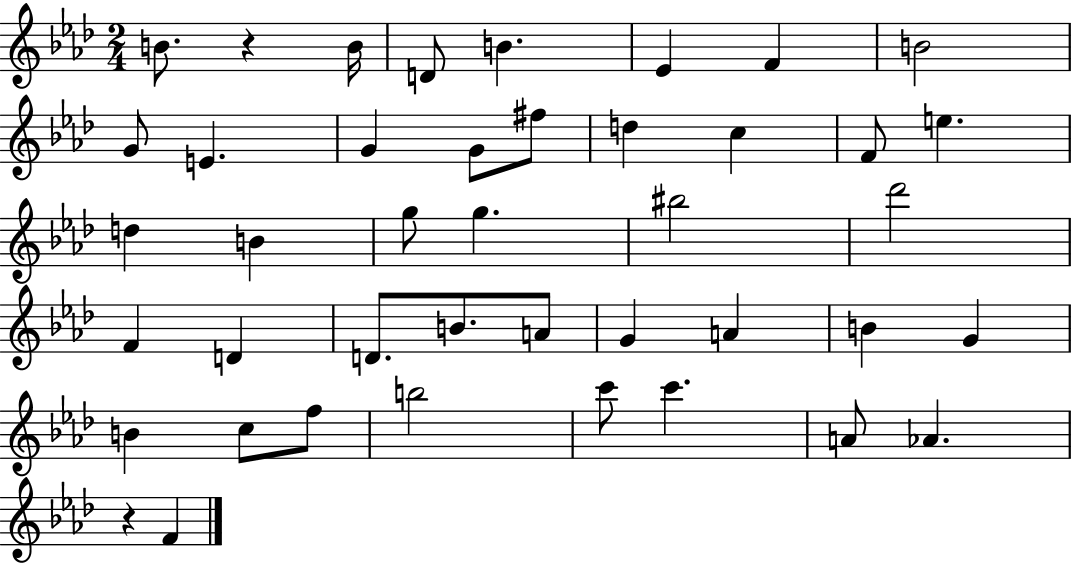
{
  \clef treble
  \numericTimeSignature
  \time 2/4
  \key aes \major
  b'8. r4 b'16 | d'8 b'4. | ees'4 f'4 | b'2 | \break g'8 e'4. | g'4 g'8 fis''8 | d''4 c''4 | f'8 e''4. | \break d''4 b'4 | g''8 g''4. | bis''2 | des'''2 | \break f'4 d'4 | d'8. b'8. a'8 | g'4 a'4 | b'4 g'4 | \break b'4 c''8 f''8 | b''2 | c'''8 c'''4. | a'8 aes'4. | \break r4 f'4 | \bar "|."
}